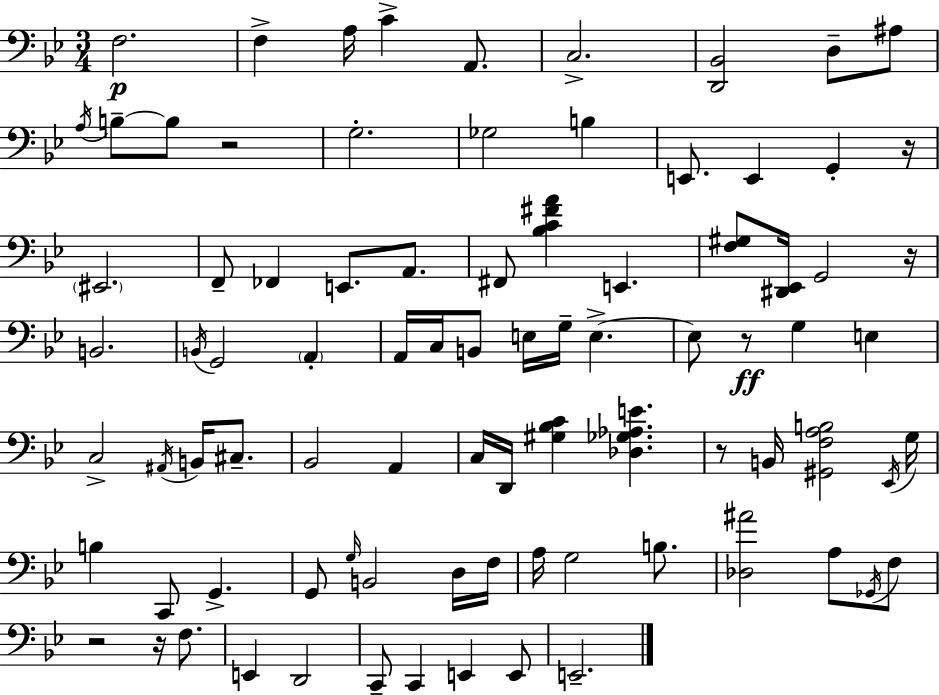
F3/h. F3/q A3/s C4/q A2/e. C3/h. [D2,Bb2]/h D3/e A#3/e {A3/s} B3/e B3/e R/h G3/h. Gb3/h B3/q E2/e. E2/q G2/q R/s E#2/h. F2/e Fb2/q E2/e. A2/e. F#2/e [Bb3,C4,F#4,A4]/q E2/q. [F3,G#3]/e [D#2,Eb2]/s G2/h R/s B2/h. {B2/s} G2/h A2/q A2/s C3/s B2/e E3/s G3/s E3/q. E3/e R/e G3/q E3/q C3/h {A#2/s} B2/s C#3/e. Bb2/h A2/q C3/s D2/s [G#3,Bb3,C4]/q [Db3,Gb3,Ab3,E4]/q. R/e B2/s [G#2,F3,A3,B3]/h {Eb2/s} G3/s B3/q C2/e G2/q. G2/e {G3/s} B2/h D3/s F3/s A3/s G3/h B3/e. [Db3,A#4]/h A3/e {Gb2/s} F3/e R/h R/s F3/e. E2/q D2/h C2/e C2/q E2/q E2/e E2/h.